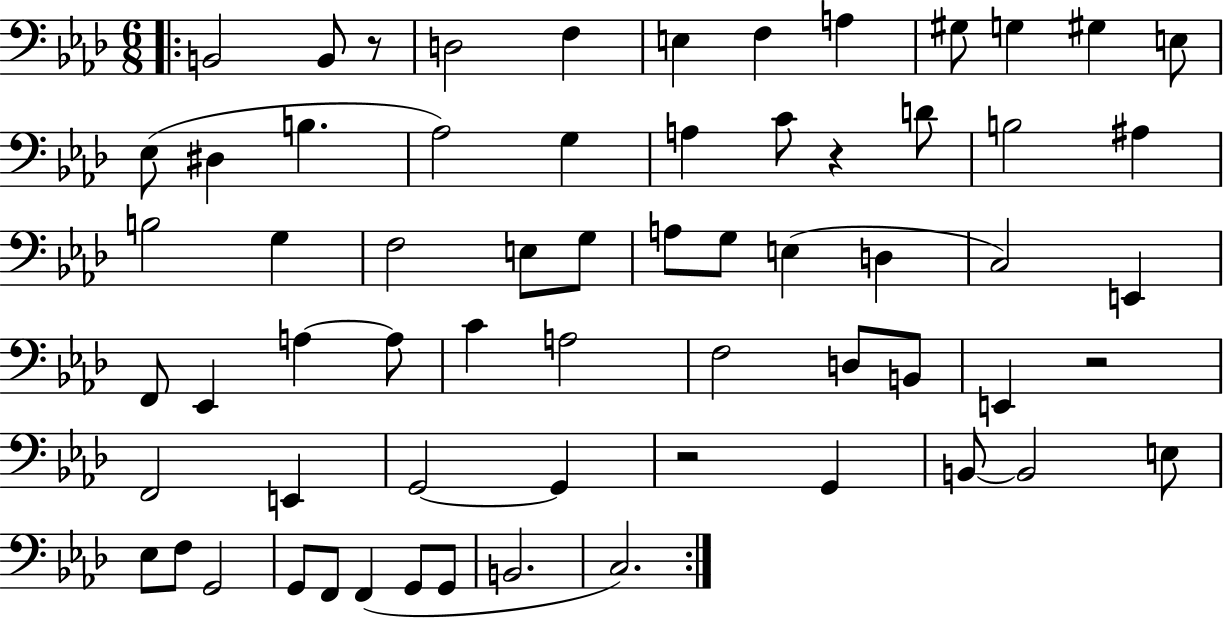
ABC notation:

X:1
T:
M:6/8
L:1/8
K:Ab clef=bass
|: =B,,4 =B,, z | =D,4 F,2 | =E,2 F,2 =A,2 | ^G, =G,2 ^G,2 =E, |
(E, ^D,2 =B,3 | A,4) G,2 | =A,2 C z2 =D | =B,4 ^A,2 |
=B,4 G,2 | F,4 =E, G, | =A, G, (=E,2 =D,2 | C,4) =E,,2 |
F,, E,,2 =A,2- =A, | C2 =A,4 | F,4 =D, =B,, | =E,,2 z4 |
F,,4 =E,,2 | G,,4- G,,2 | z4 G,,2 | =B,,- =B,,4 =E, |
E, F, G,,4 | G,, F,, (F,,2 G,, G,, | =B,,6 | C,6) :|